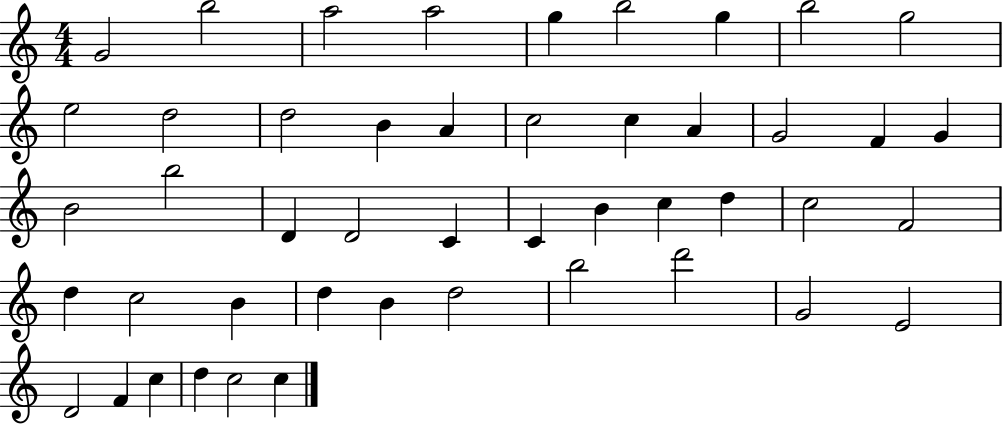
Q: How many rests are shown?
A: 0